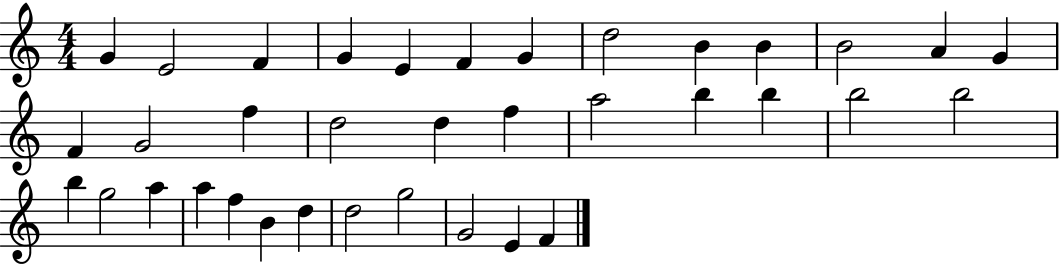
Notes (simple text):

G4/q E4/h F4/q G4/q E4/q F4/q G4/q D5/h B4/q B4/q B4/h A4/q G4/q F4/q G4/h F5/q D5/h D5/q F5/q A5/h B5/q B5/q B5/h B5/h B5/q G5/h A5/q A5/q F5/q B4/q D5/q D5/h G5/h G4/h E4/q F4/q